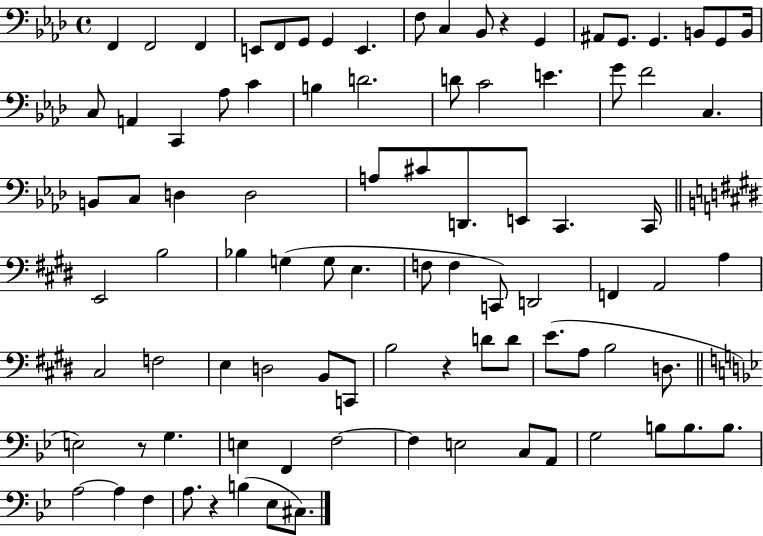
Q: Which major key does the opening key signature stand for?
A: Ab major